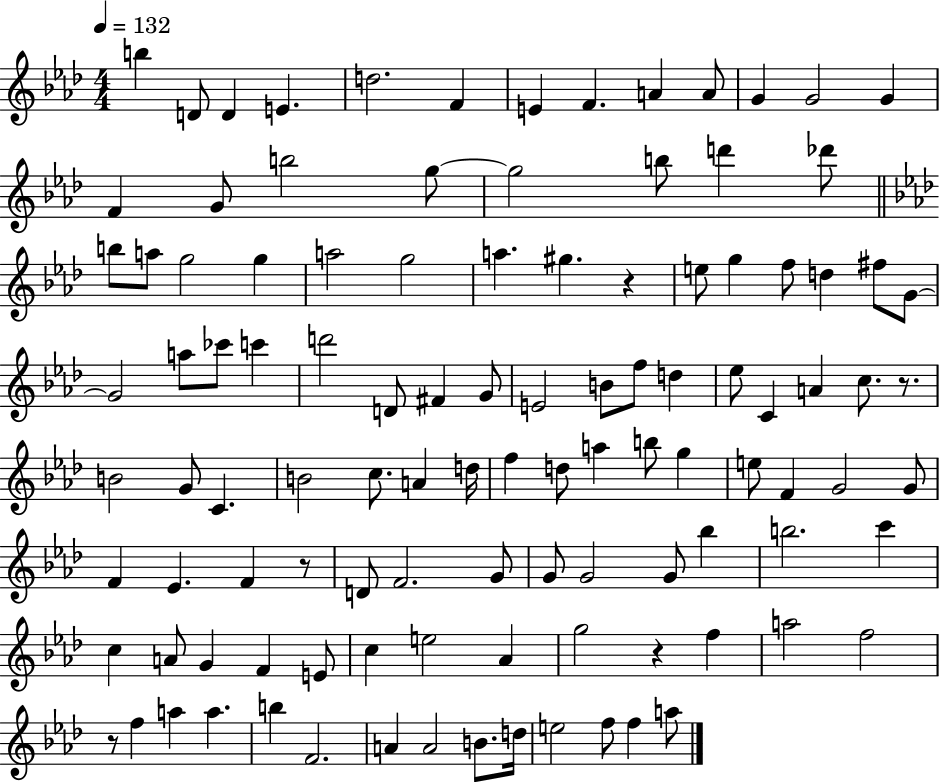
X:1
T:
M:4/4
L:1/8
Q:1/4=132
K:Ab
=b2 =D =D2 =E3 | =d6 F2 | =E2 F3 =A2 =A | G2 G4 G2 |
F2 G =b4 g- | g4 =b =d'2 _d' ||
K:Ab
=b =a g4 g2 | =a4 g4 | =a3 ^g3 z2 | =e g2 f =d2 ^f G- |
G4 =a _c' =c'2 | =d'4 =D ^F2 G | =E4 =B f =d2 | e C2 =A2 c3/2 z3/2 |
=B4 G C3 | =B4 c3/2 =A2 =d/2 | f2 =d =a2 =b g2 | =e F2 G4 G |
F2 E3 F2 z | =D F6 G | G G4 G b2 | =b6 c'2 |
c2 =A G2 F2 =E | c2 =e4 A2 | g4 z2 f2 | =a4 f4 |
z f2 =a2 =a3 | =b2 F6 | =A2 =A4 =B3/2 =d/2 | =e4 f f2 =a |]